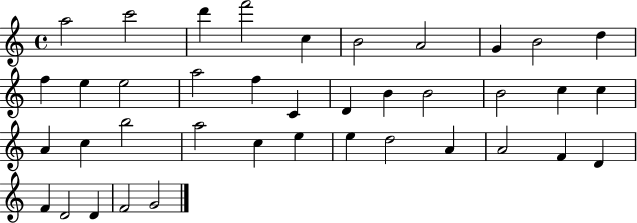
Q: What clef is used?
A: treble